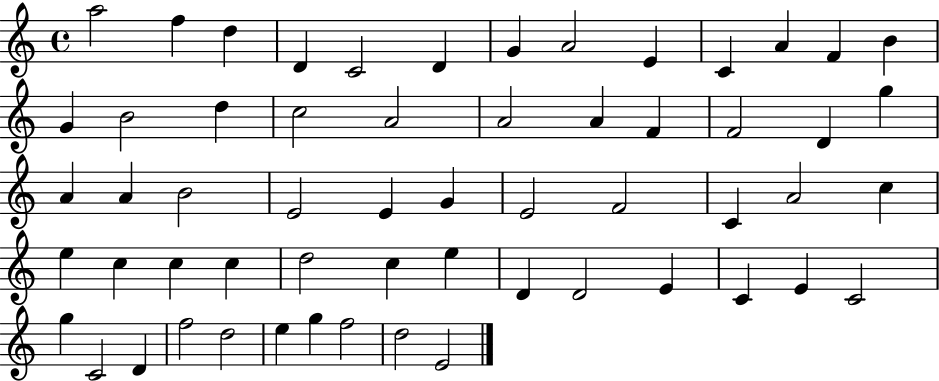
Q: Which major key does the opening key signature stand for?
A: C major